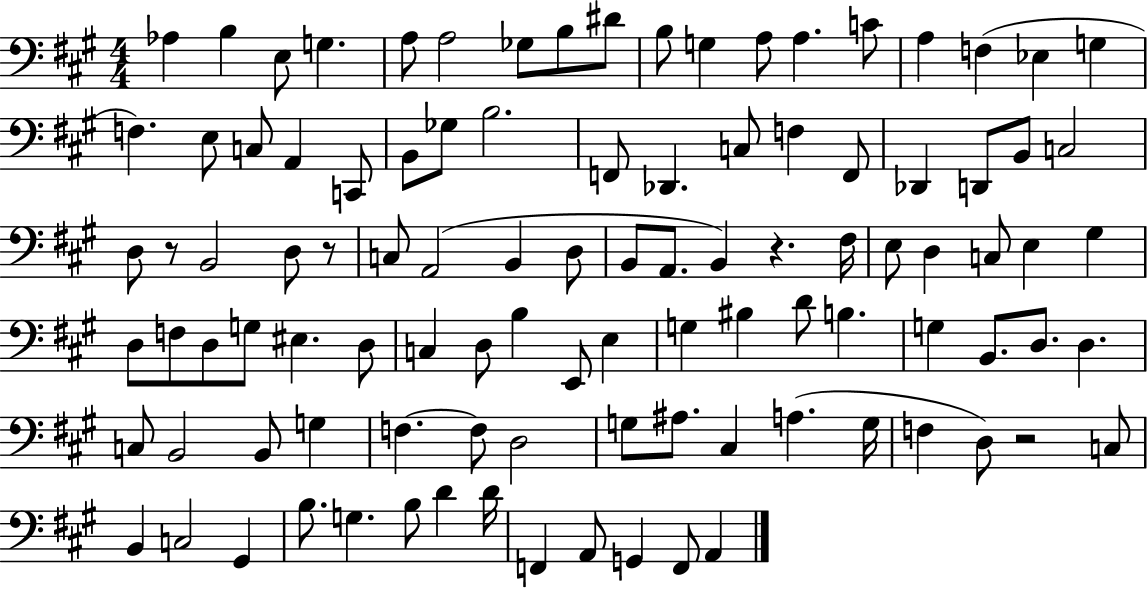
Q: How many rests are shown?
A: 4